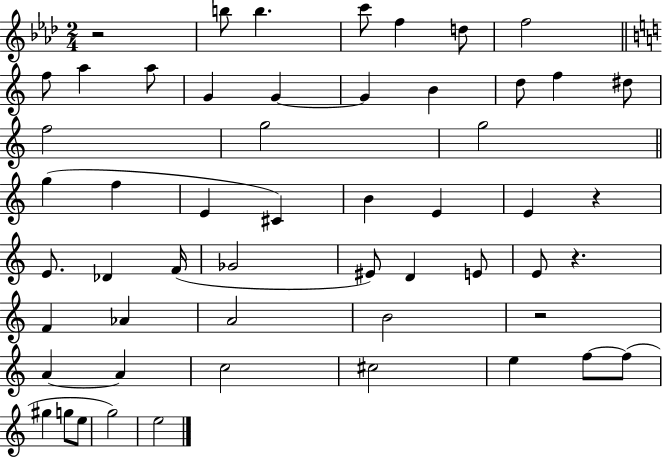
X:1
T:
M:2/4
L:1/8
K:Ab
z4 | =b =b3 | c' f2 =d | f4 ||
K:C
f a2 a | G2 G2- | G2 B2 | d f2 ^d |
f4 | g4 | g4 ||
K:C
(g2 f2 | E2 ^C2) | B2 E2 | E2 z2 |
E3/2 _D2 (F/2 | _G4 | ^E) D2 =E | E z3 |
F2 _A2 | A4 | B4 | z4 |
A2- A2 | c4 | ^c4 | e2 f- (f |
^g2 =g e | g4) | e4 |]